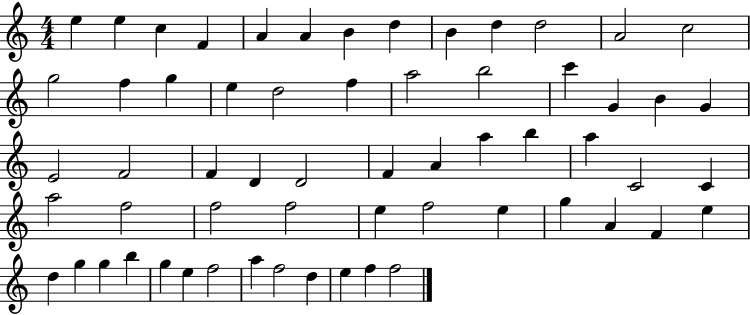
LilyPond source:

{
  \clef treble
  \numericTimeSignature
  \time 4/4
  \key c \major
  e''4 e''4 c''4 f'4 | a'4 a'4 b'4 d''4 | b'4 d''4 d''2 | a'2 c''2 | \break g''2 f''4 g''4 | e''4 d''2 f''4 | a''2 b''2 | c'''4 g'4 b'4 g'4 | \break e'2 f'2 | f'4 d'4 d'2 | f'4 a'4 a''4 b''4 | a''4 c'2 c'4 | \break a''2 f''2 | f''2 f''2 | e''4 f''2 e''4 | g''4 a'4 f'4 e''4 | \break d''4 g''4 g''4 b''4 | g''4 e''4 f''2 | a''4 f''2 d''4 | e''4 f''4 f''2 | \break \bar "|."
}